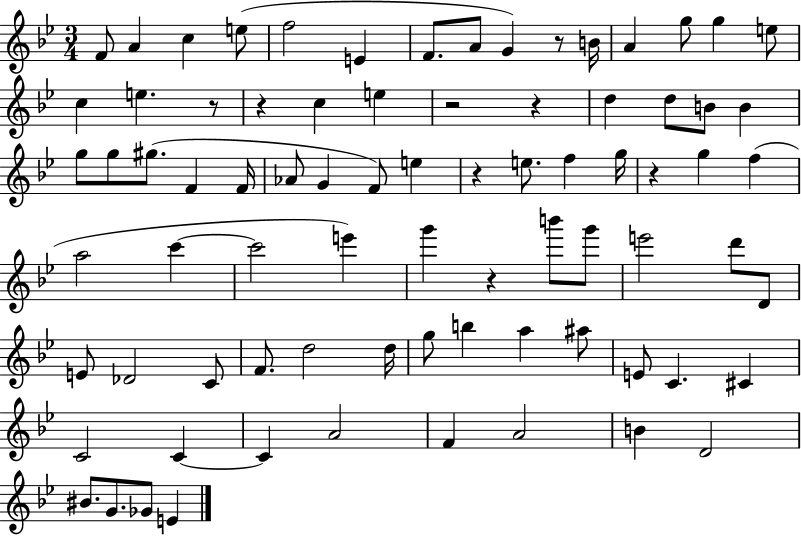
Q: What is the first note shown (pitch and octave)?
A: F4